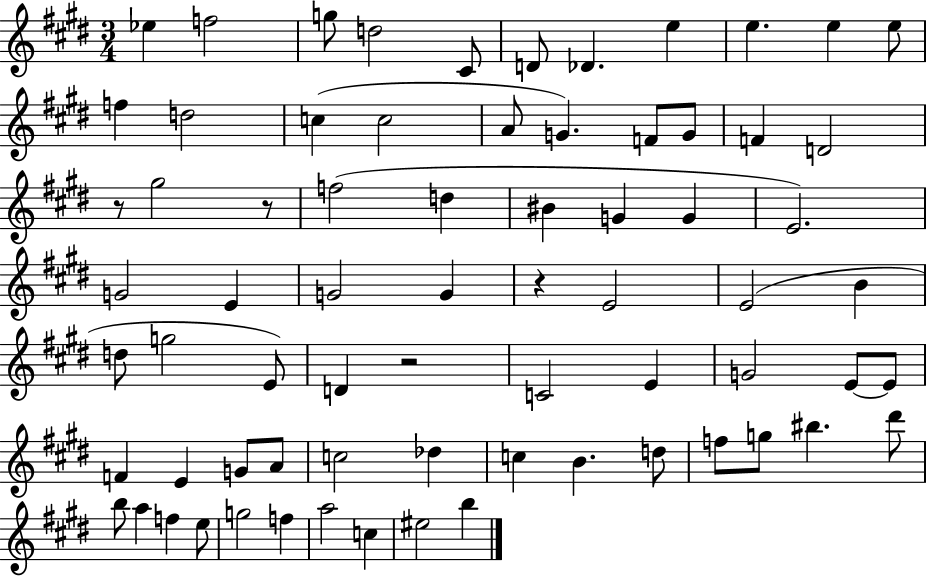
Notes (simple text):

Eb5/q F5/h G5/e D5/h C#4/e D4/e Db4/q. E5/q E5/q. E5/q E5/e F5/q D5/h C5/q C5/h A4/e G4/q. F4/e G4/e F4/q D4/h R/e G#5/h R/e F5/h D5/q B#4/q G4/q G4/q E4/h. G4/h E4/q G4/h G4/q R/q E4/h E4/h B4/q D5/e G5/h E4/e D4/q R/h C4/h E4/q G4/h E4/e E4/e F4/q E4/q G4/e A4/e C5/h Db5/q C5/q B4/q. D5/e F5/e G5/e B#5/q. D#6/e B5/e A5/q F5/q E5/e G5/h F5/q A5/h C5/q E#5/h B5/q